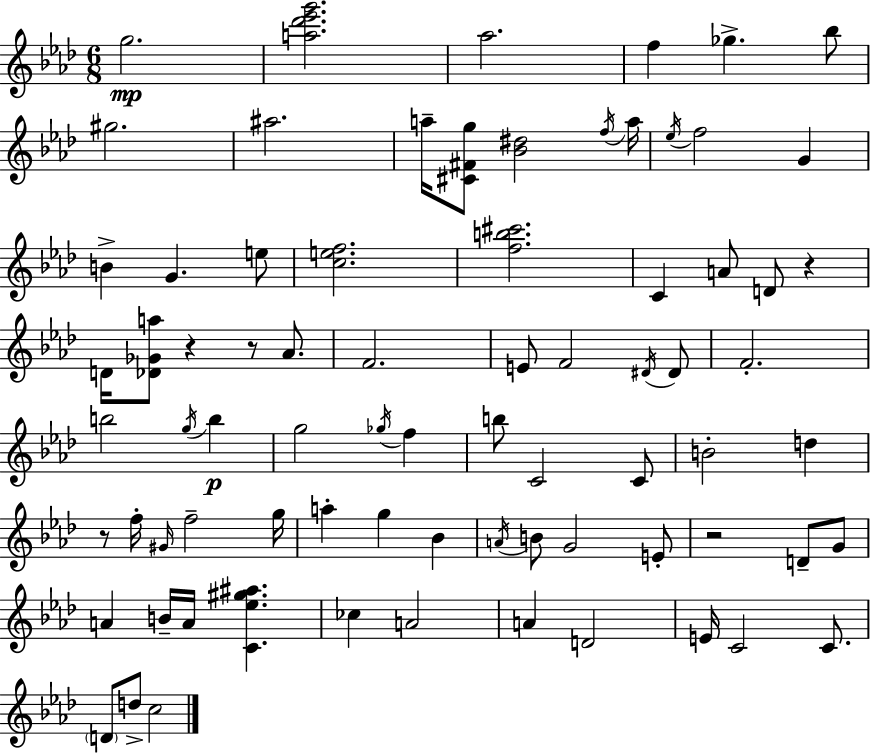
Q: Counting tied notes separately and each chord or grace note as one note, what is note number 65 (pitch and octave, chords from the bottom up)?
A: D4